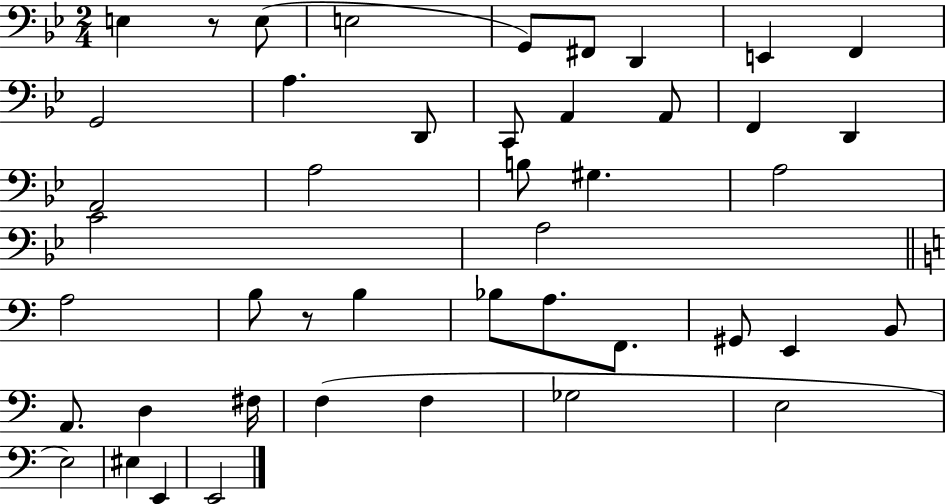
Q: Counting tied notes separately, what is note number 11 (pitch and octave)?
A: D2